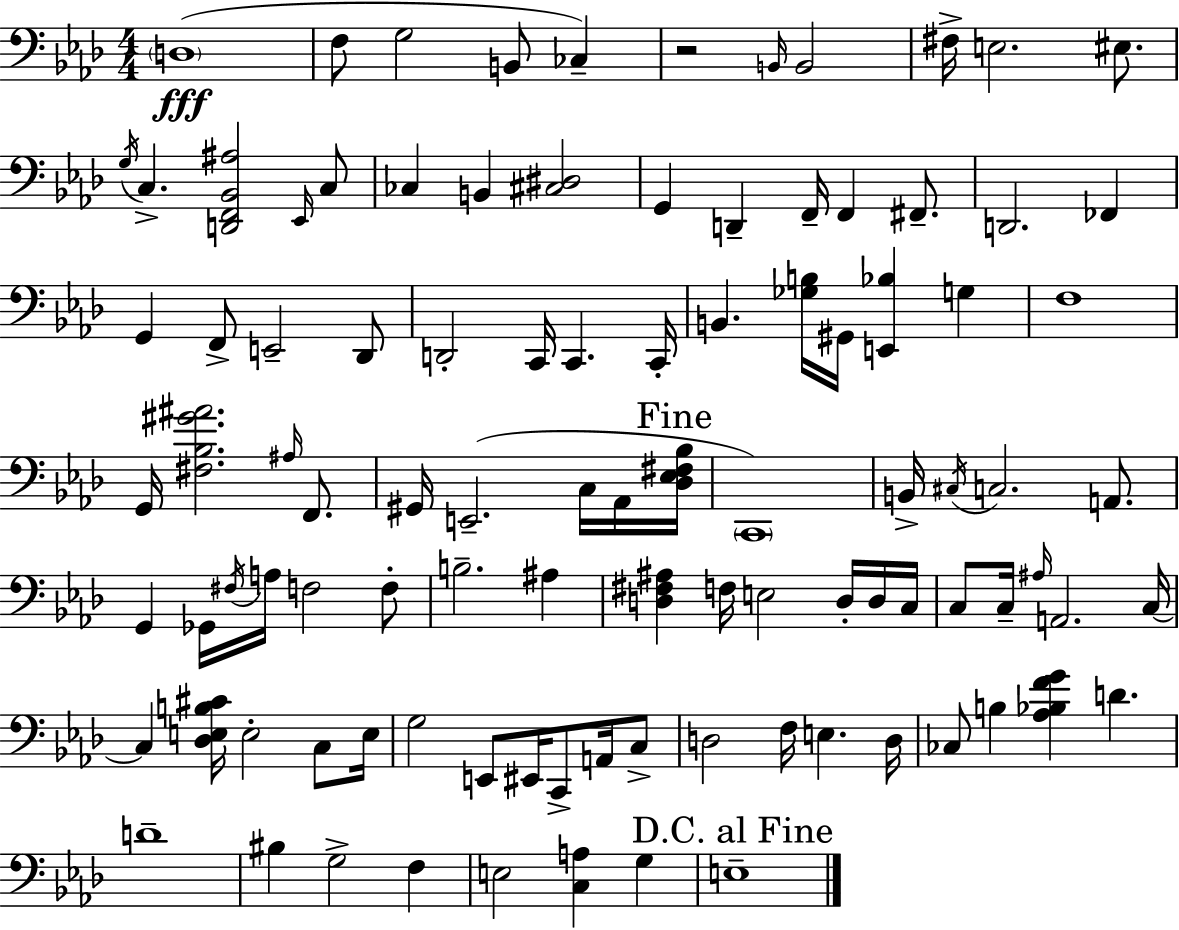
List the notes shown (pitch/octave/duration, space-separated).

D3/w F3/e G3/h B2/e Cb3/q R/h {B2/s} B2/h F#3/s E3/h. E#3/e. {G3/s} C3/q. [D2,F2,Bb2,A#3]/h {Eb2/s} C3/e Cb3/q B2/q [C#3,D#3]/h G2/q D2/q F2/s F2/q F#2/e. D2/h. Fb2/q G2/q F2/e E2/h Db2/e D2/h C2/s C2/q. C2/s B2/q. [Gb3,B3]/s G#2/s [E2,Bb3]/q G3/q F3/w G2/s [F#3,Bb3,G#4,A#4]/h. {A#3/s} F2/e. G#2/s E2/h. C3/s Ab2/s [Db3,Eb3,F#3,Bb3]/s C2/w B2/s {C#3/s} C3/h. A2/e. G2/q Gb2/s {F#3/s} A3/s F3/h F3/e B3/h. A#3/q [D3,F#3,A#3]/q F3/s E3/h D3/s D3/s C3/s C3/e C3/s {A#3/s} A2/h. C3/s C3/q [Db3,E3,B3,C#4]/s E3/h C3/e E3/s G3/h E2/e E#2/s C2/e A2/s C3/e D3/h F3/s E3/q. D3/s Cb3/e B3/q [Ab3,Bb3,F4,G4]/q D4/q. D4/w B#3/q G3/h F3/q E3/h [C3,A3]/q G3/q E3/w